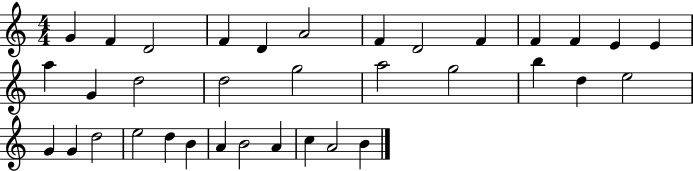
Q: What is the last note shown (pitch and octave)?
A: B4